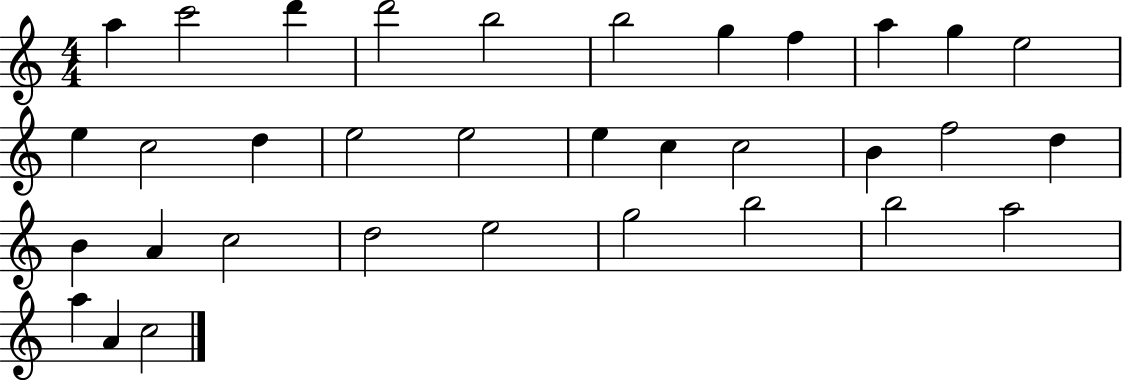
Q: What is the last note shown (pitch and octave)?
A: C5